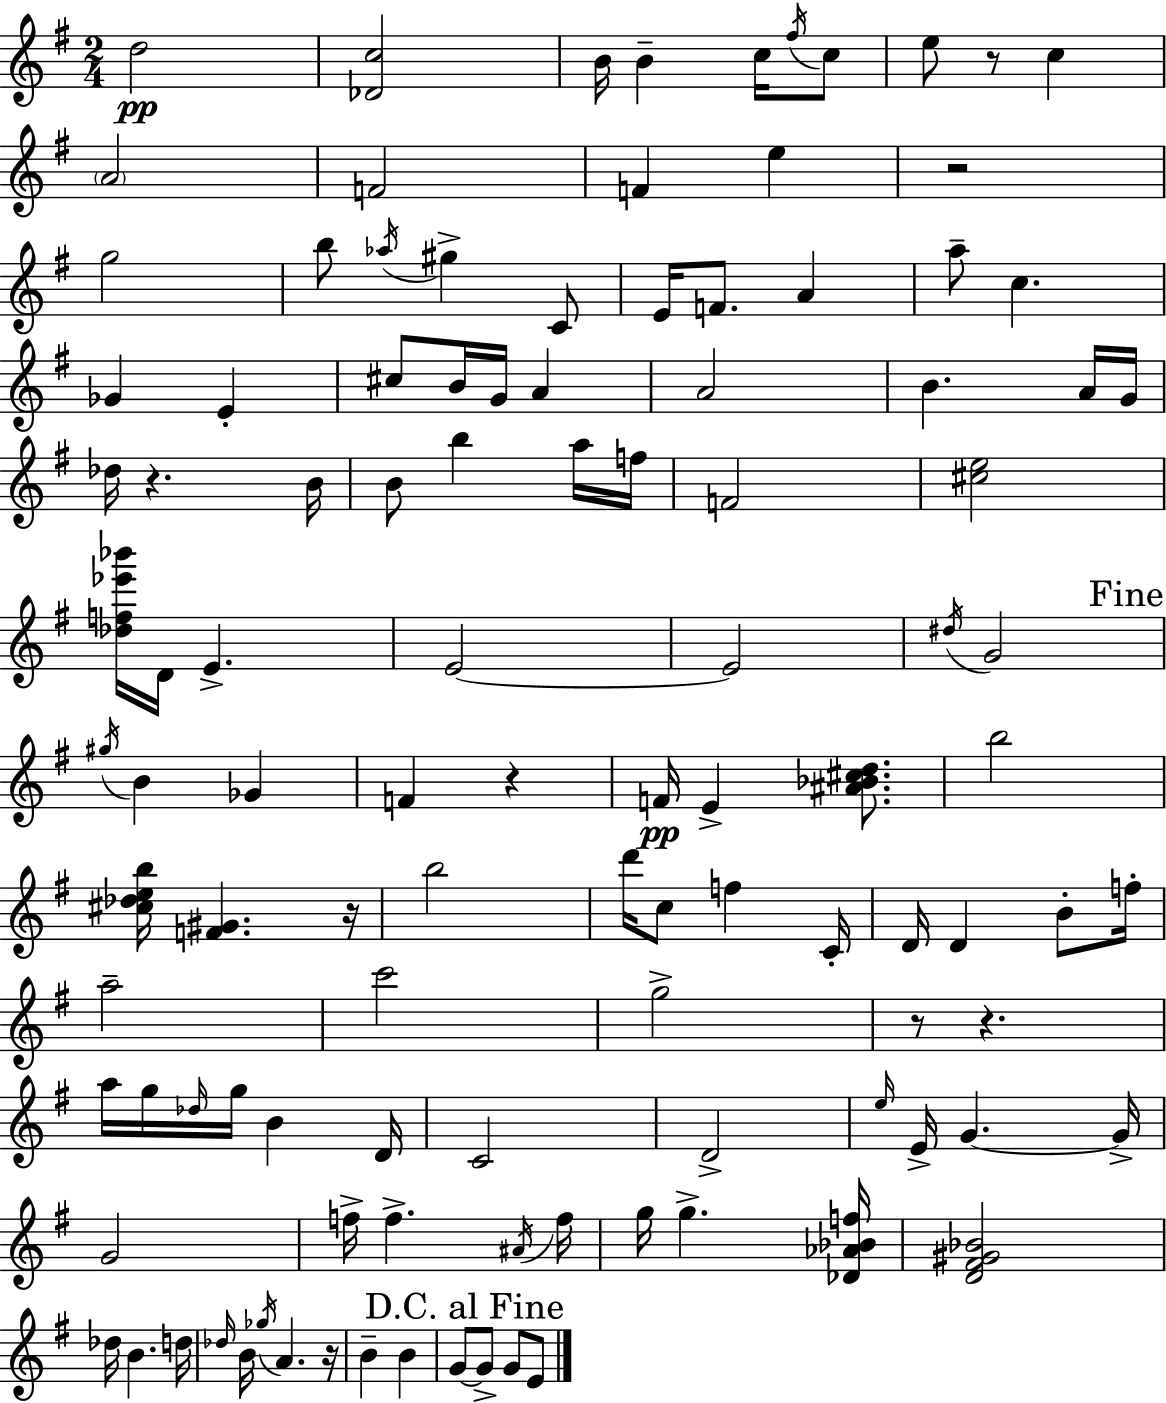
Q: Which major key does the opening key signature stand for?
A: G major